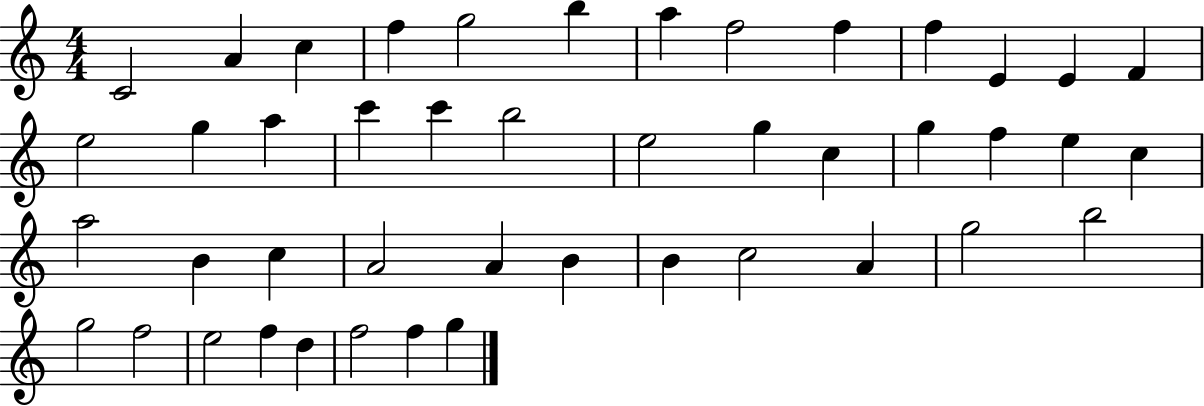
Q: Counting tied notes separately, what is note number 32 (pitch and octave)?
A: B4